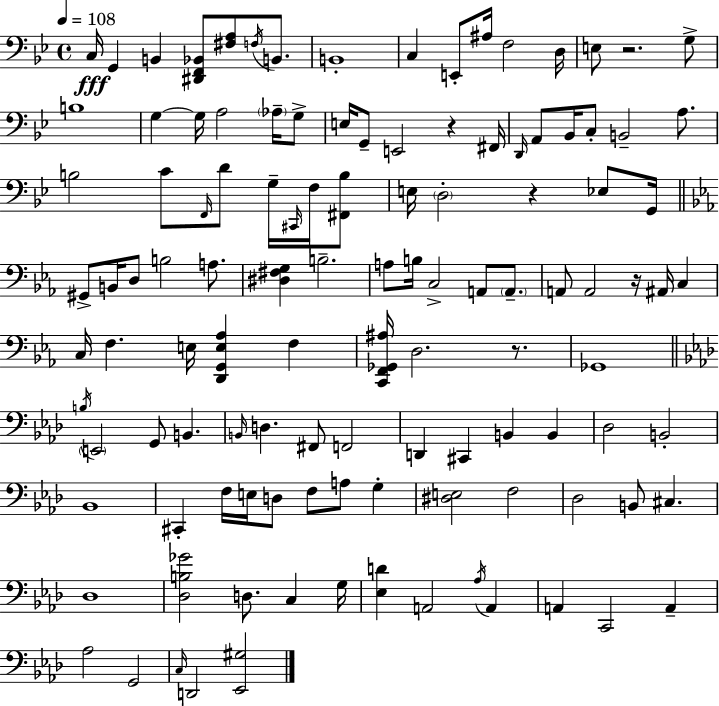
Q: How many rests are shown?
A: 5